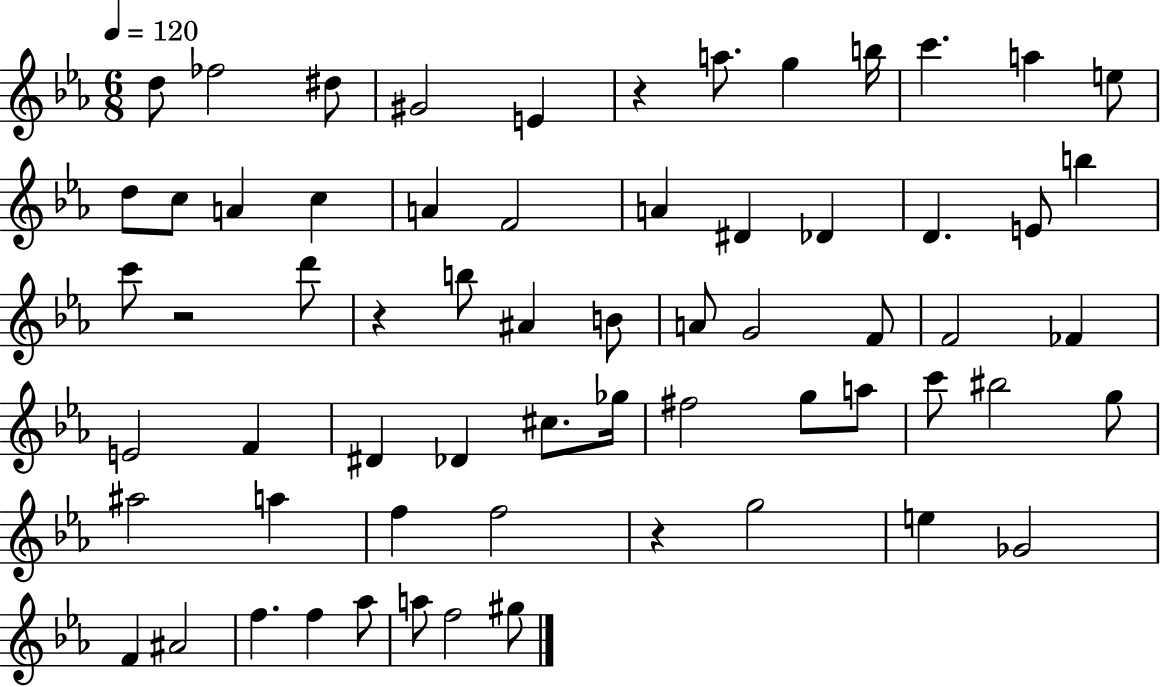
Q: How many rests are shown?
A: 4